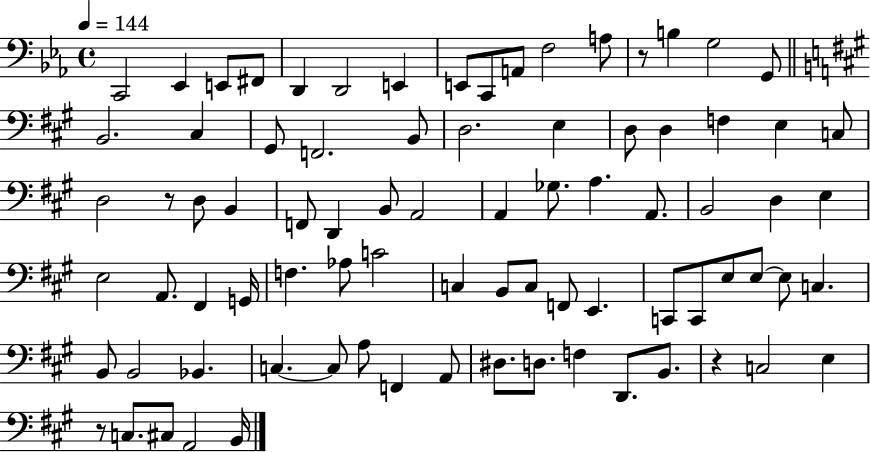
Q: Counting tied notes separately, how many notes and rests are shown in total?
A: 82